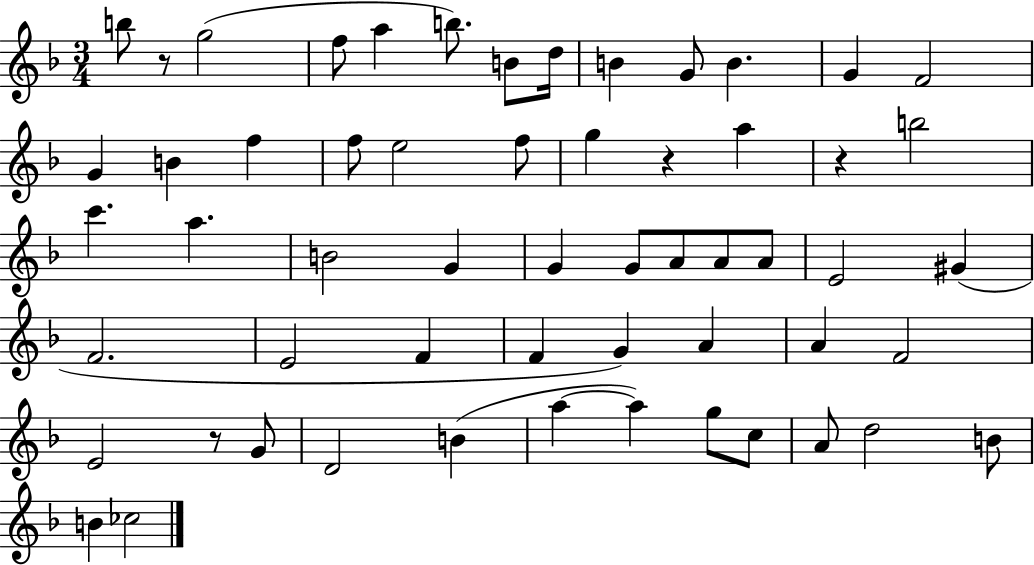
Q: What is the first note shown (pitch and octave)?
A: B5